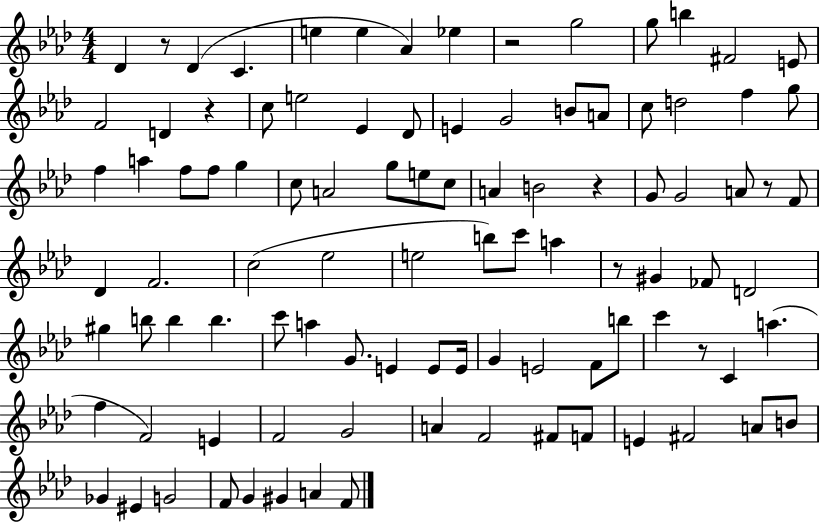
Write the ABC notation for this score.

X:1
T:
M:4/4
L:1/8
K:Ab
D2 z (D2 C3 | =e2 =e2 A2) _e2 | z4 g4 | g =b2 ^F4 =E |
F4 =D2 z2 | c =e4 _E2 D | =E2 G4 =B =A | c =d4 f2 g |
f2 =a2 f f g2 | c =A4 g =e c | =A2 =B4 z2 | G G4 =A z F |
D2 F6 | (c4 e4 | =e4 =b) c' =a2 | z ^G2 _F =D4 |
^g2 =b =b2 =b3 | c' =a2 G3/2 =E2 =E =E/2 | G2 =E4 F =b | c'2 z C2 (=a3 |
f2 F4) =E2 | F4 G4 | =A2 F4 ^F =F | =E2 ^F4 =A =B |
_G2 ^E2 =G4 | F G2 ^G2 =A2 F |]